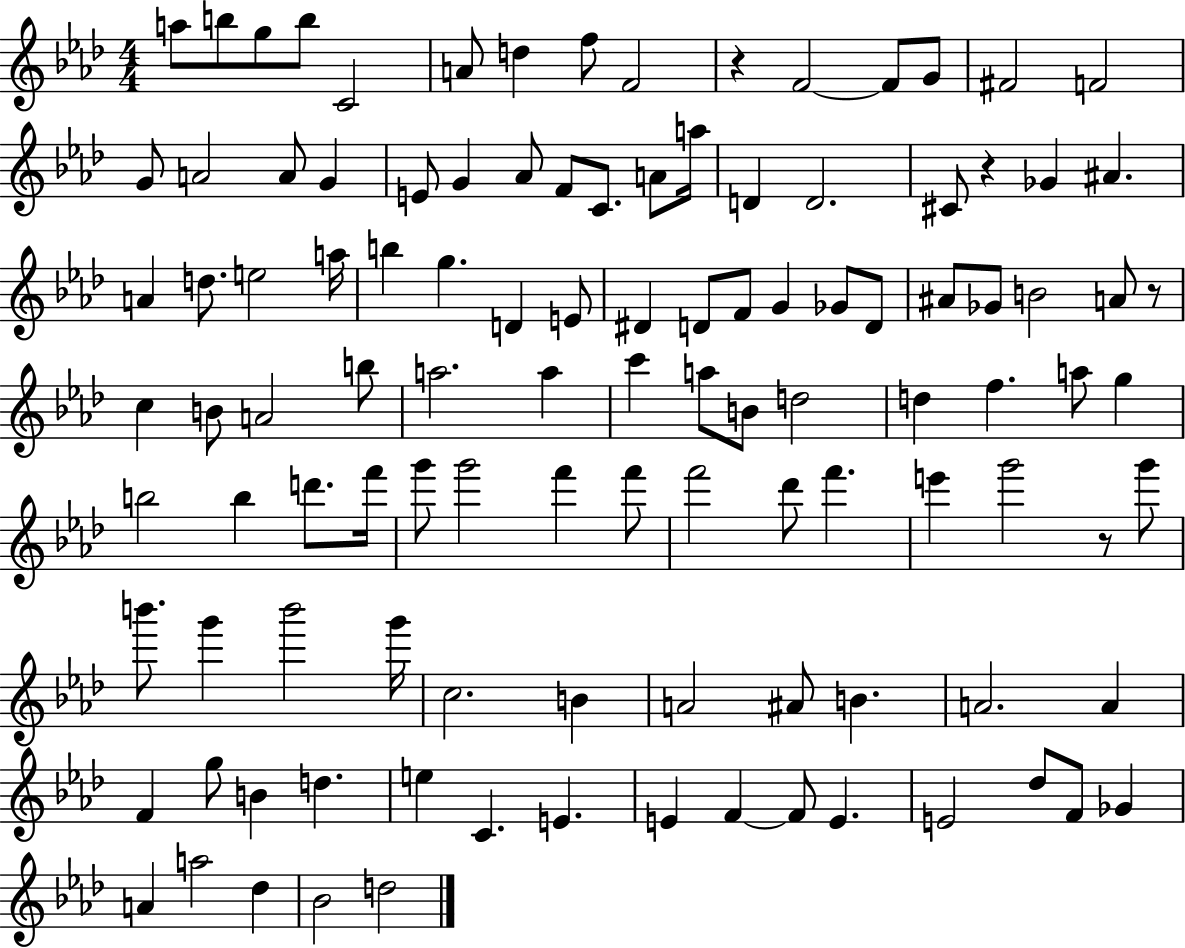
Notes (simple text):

A5/e B5/e G5/e B5/e C4/h A4/e D5/q F5/e F4/h R/q F4/h F4/e G4/e F#4/h F4/h G4/e A4/h A4/e G4/q E4/e G4/q Ab4/e F4/e C4/e. A4/e A5/s D4/q D4/h. C#4/e R/q Gb4/q A#4/q. A4/q D5/e. E5/h A5/s B5/q G5/q. D4/q E4/e D#4/q D4/e F4/e G4/q Gb4/e D4/e A#4/e Gb4/e B4/h A4/e R/e C5/q B4/e A4/h B5/e A5/h. A5/q C6/q A5/e B4/e D5/h D5/q F5/q. A5/e G5/q B5/h B5/q D6/e. F6/s G6/e G6/h F6/q F6/e F6/h Db6/e F6/q. E6/q G6/h R/e G6/e B6/e. G6/q B6/h G6/s C5/h. B4/q A4/h A#4/e B4/q. A4/h. A4/q F4/q G5/e B4/q D5/q. E5/q C4/q. E4/q. E4/q F4/q F4/e E4/q. E4/h Db5/e F4/e Gb4/q A4/q A5/h Db5/q Bb4/h D5/h